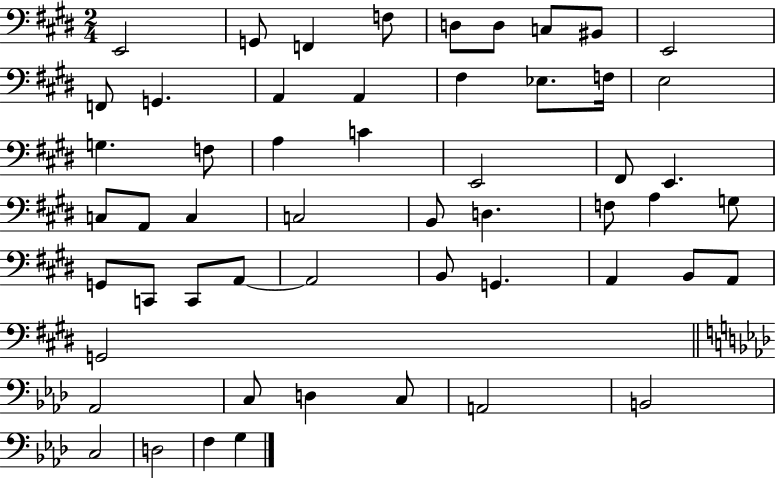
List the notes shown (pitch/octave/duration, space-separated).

E2/h G2/e F2/q F3/e D3/e D3/e C3/e B#2/e E2/h F2/e G2/q. A2/q A2/q F#3/q Eb3/e. F3/s E3/h G3/q. F3/e A3/q C4/q E2/h F#2/e E2/q. C3/e A2/e C3/q C3/h B2/e D3/q. F3/e A3/q G3/e G2/e C2/e C2/e A2/e A2/h B2/e G2/q. A2/q B2/e A2/e G2/h Ab2/h C3/e D3/q C3/e A2/h B2/h C3/h D3/h F3/q G3/q